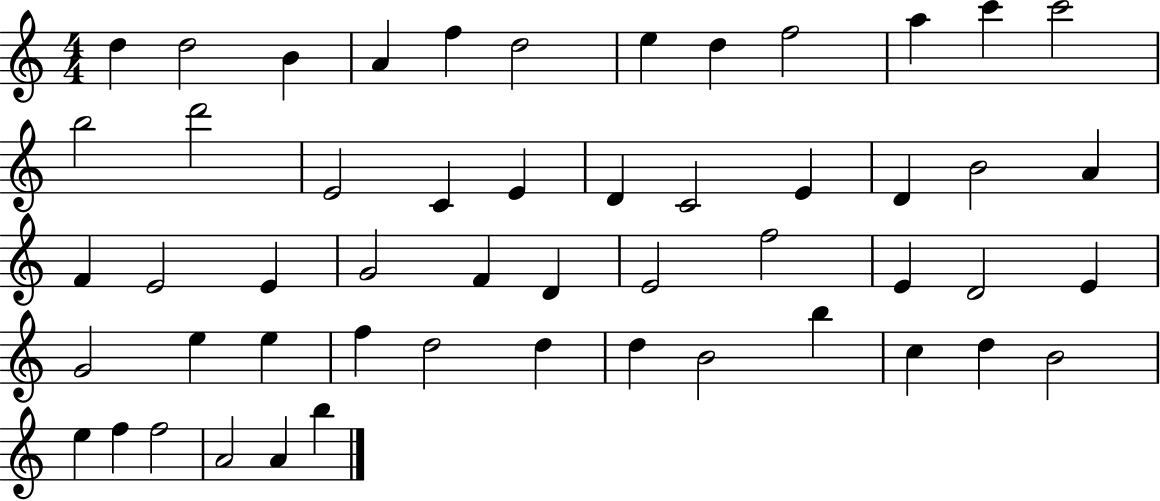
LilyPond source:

{
  \clef treble
  \numericTimeSignature
  \time 4/4
  \key c \major
  d''4 d''2 b'4 | a'4 f''4 d''2 | e''4 d''4 f''2 | a''4 c'''4 c'''2 | \break b''2 d'''2 | e'2 c'4 e'4 | d'4 c'2 e'4 | d'4 b'2 a'4 | \break f'4 e'2 e'4 | g'2 f'4 d'4 | e'2 f''2 | e'4 d'2 e'4 | \break g'2 e''4 e''4 | f''4 d''2 d''4 | d''4 b'2 b''4 | c''4 d''4 b'2 | \break e''4 f''4 f''2 | a'2 a'4 b''4 | \bar "|."
}